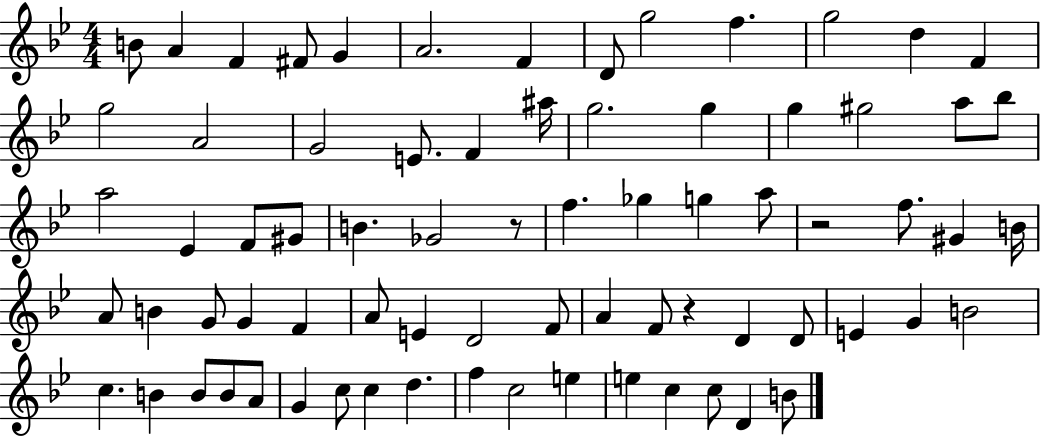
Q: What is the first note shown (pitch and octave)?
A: B4